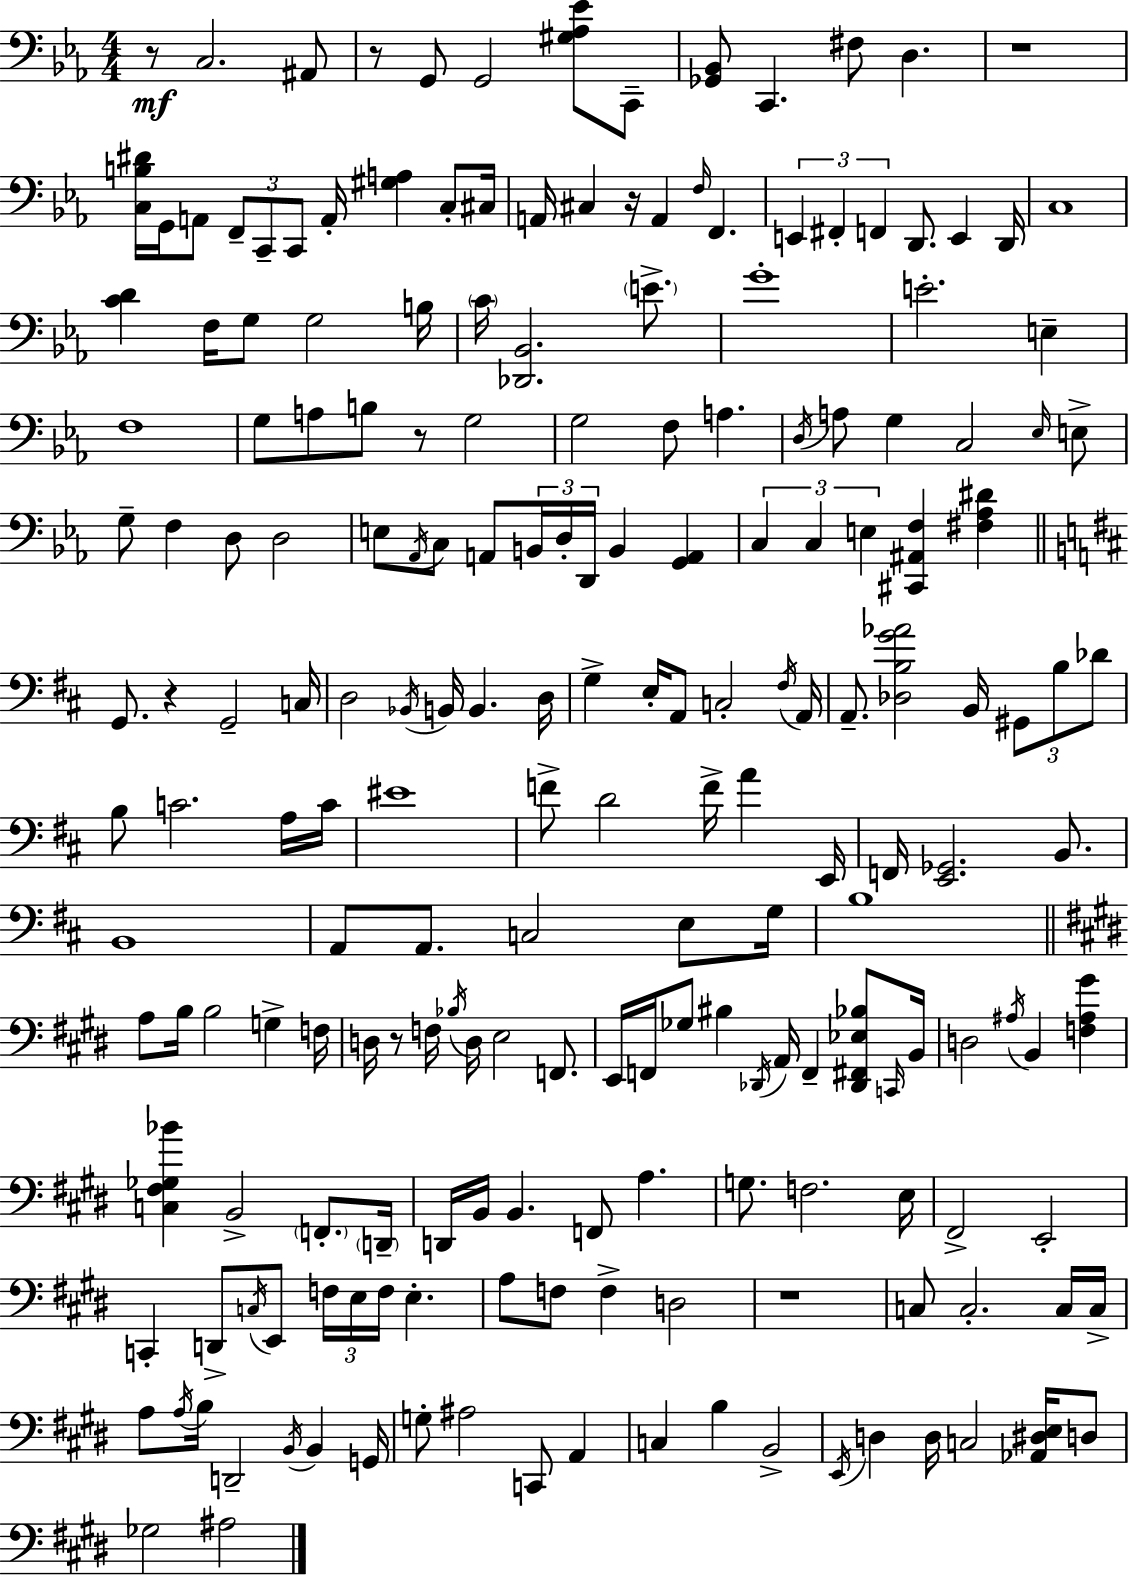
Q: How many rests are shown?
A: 8